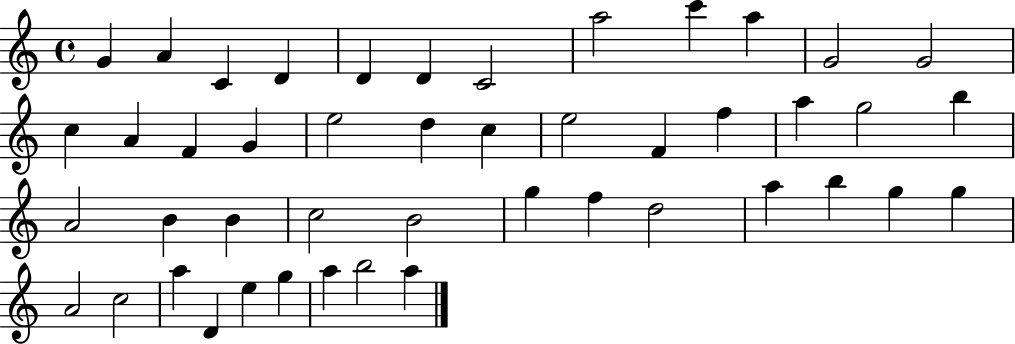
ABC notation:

X:1
T:
M:C
L:1/8
K:C
G2 A2 C2 D2 | D2 D2 C4 | a4 c'2 a2 | G4 G4 |
c2 A2 F2 G2 | e4 d2 c2 | e4 F2 f2 | a2 g4 b2 |
A4 B2 B2 | c4 B4 | g2 f2 d4 | a2 b2 g2 g2 |
A4 c4 | a2 D2 e2 g2 | a2 b4 a2 |]